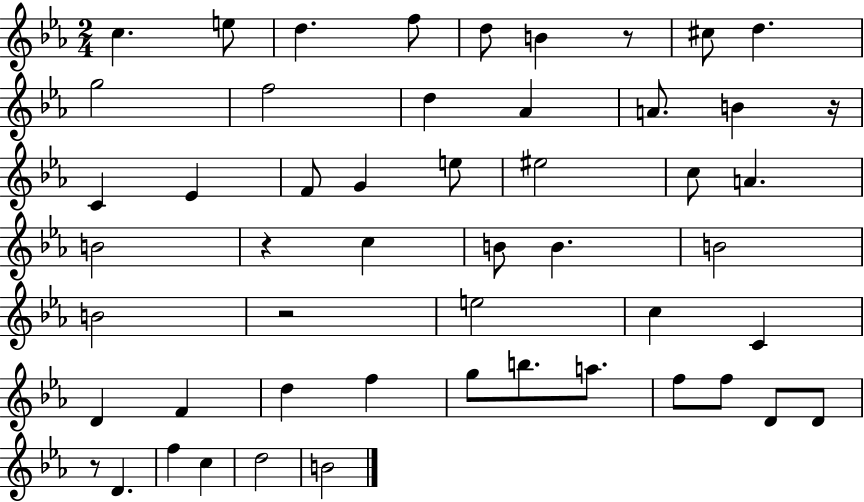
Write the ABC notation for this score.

X:1
T:
M:2/4
L:1/8
K:Eb
c3 =e | d3 f | d =B2 z | ^c d3 |
g4 | f4 | d2 A2 | =A3/2 =B2 z/2 |
C2 E2 | F G2 =e | ^e4 | c =A3 |
=B4 | z2 c2 | =B =B3 | =B4 |
=B4 | z4 | =e4 | c2 C2 |
D2 F2 | d2 f2 | g =b3/2 =a3/2 | f f D D |
z D3 | f2 c2 | d4 | =B4 |]